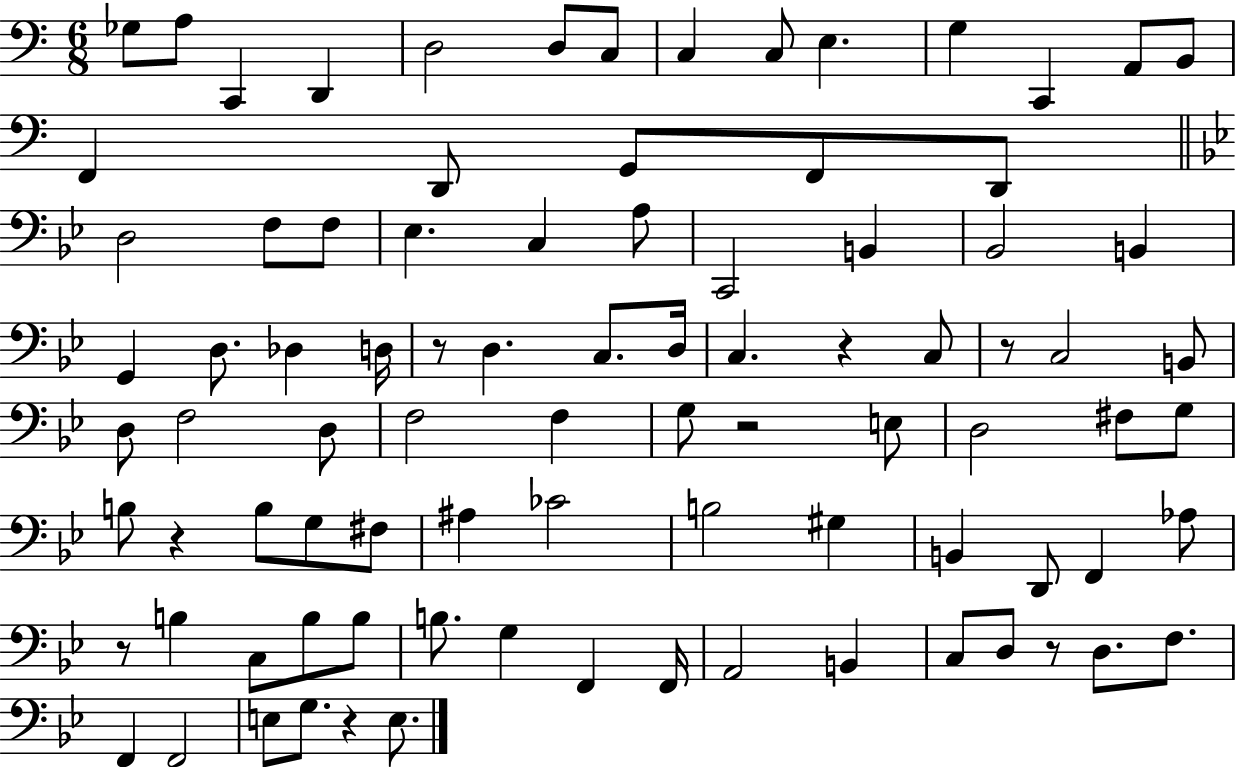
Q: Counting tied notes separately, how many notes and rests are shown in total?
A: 89